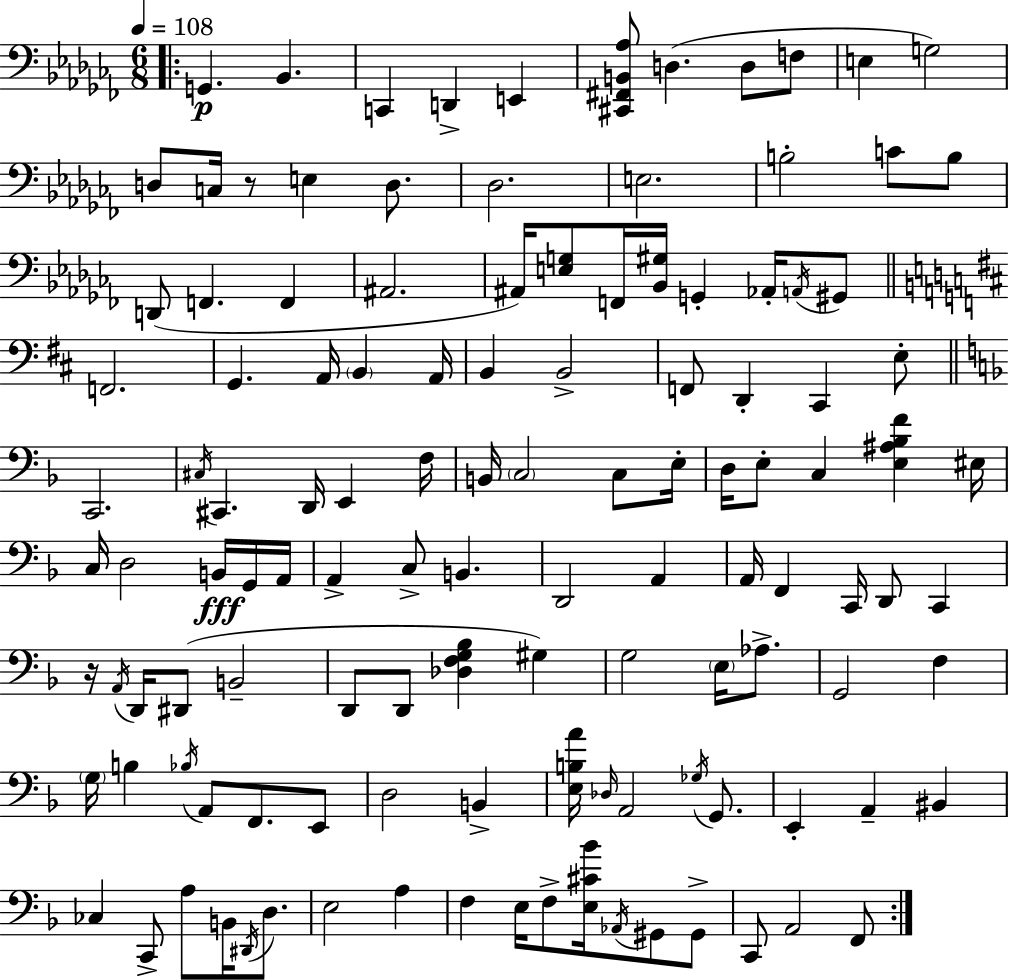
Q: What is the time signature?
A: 6/8